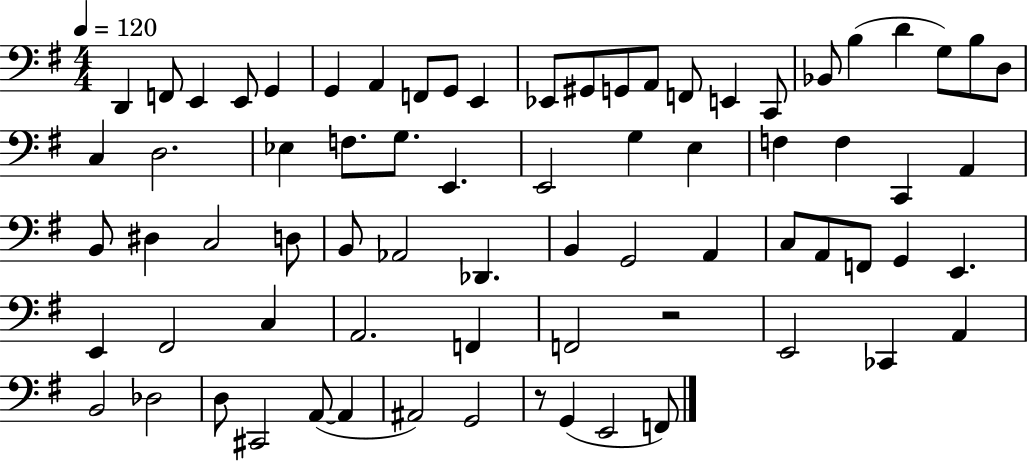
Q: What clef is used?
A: bass